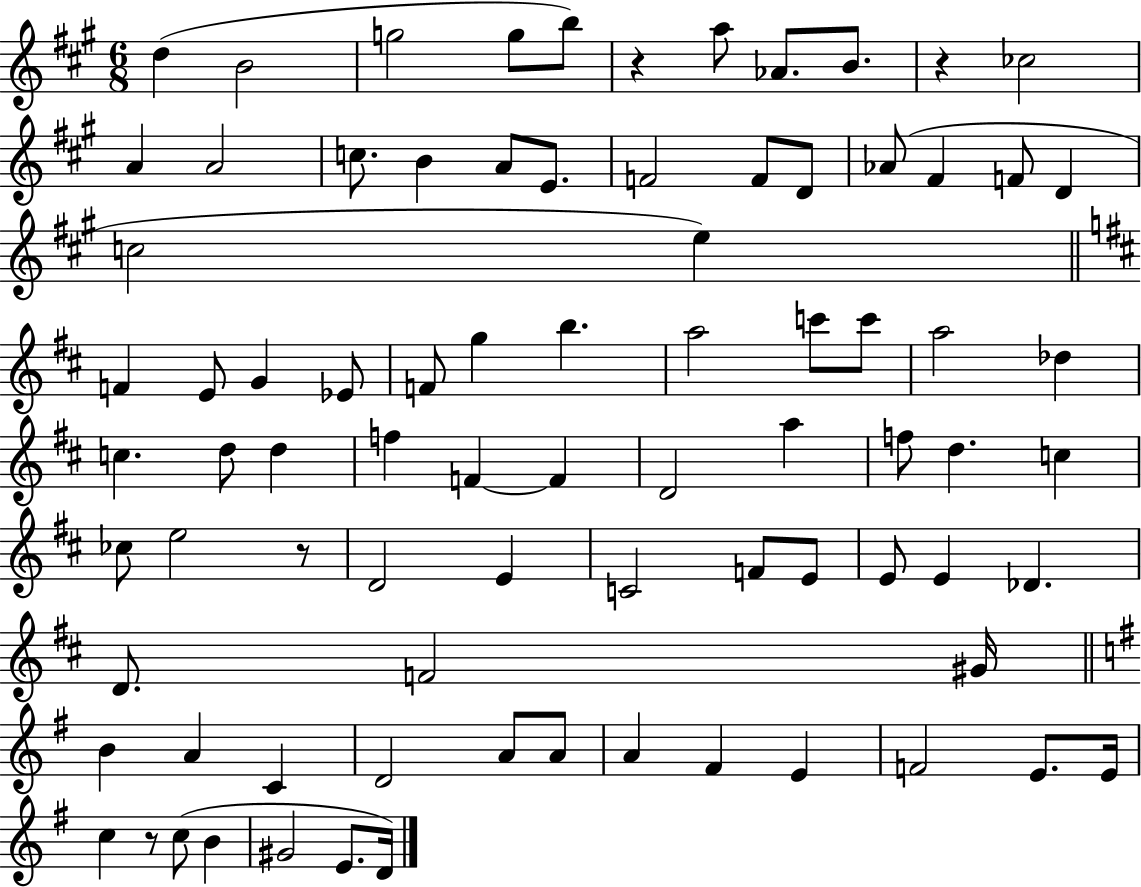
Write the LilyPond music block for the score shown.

{
  \clef treble
  \numericTimeSignature
  \time 6/8
  \key a \major
  d''4( b'2 | g''2 g''8 b''8) | r4 a''8 aes'8. b'8. | r4 ces''2 | \break a'4 a'2 | c''8. b'4 a'8 e'8. | f'2 f'8 d'8 | aes'8( fis'4 f'8 d'4 | \break c''2 e''4) | \bar "||" \break \key d \major f'4 e'8 g'4 ees'8 | f'8 g''4 b''4. | a''2 c'''8 c'''8 | a''2 des''4 | \break c''4. d''8 d''4 | f''4 f'4~ f'4 | d'2 a''4 | f''8 d''4. c''4 | \break ces''8 e''2 r8 | d'2 e'4 | c'2 f'8 e'8 | e'8 e'4 des'4. | \break d'8. f'2 gis'16 | \bar "||" \break \key e \minor b'4 a'4 c'4 | d'2 a'8 a'8 | a'4 fis'4 e'4 | f'2 e'8. e'16 | \break c''4 r8 c''8( b'4 | gis'2 e'8. d'16) | \bar "|."
}